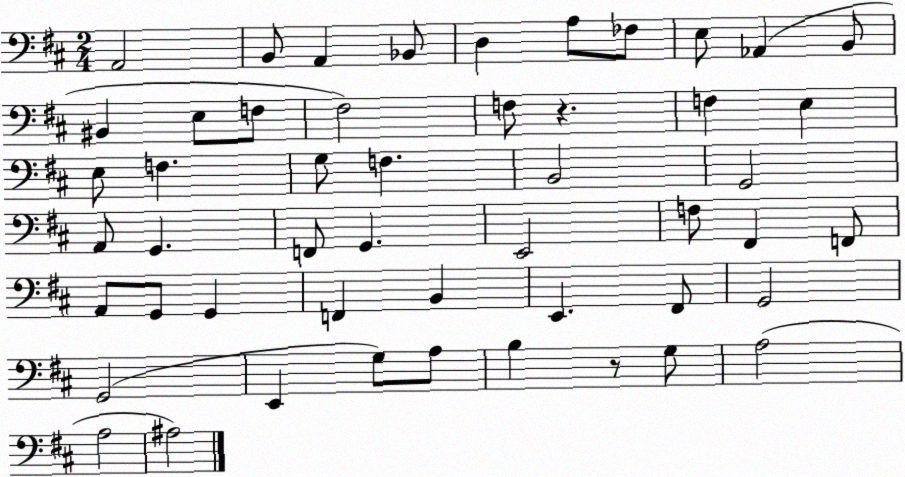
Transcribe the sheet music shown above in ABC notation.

X:1
T:
M:2/4
L:1/8
K:D clef=bass
A,,4 | B,, A,,2 _B,, | D,2 A, _F, | E, (_A,,2 B,, |
^B,,2 E, =F, | F,4) | =F, z3 | =F,2 E,2 |
E, =F,3 | G, =F,3 | B,,4 | G,,4 |
A,, G,,3 | =F,, G,,3 | E,,4 | =F, ^F,,2 =F,, |
A,, G,, G,,2 | =F,,2 B,,2 | E,,3 F,, | G,,4 |
(G,,4 | E,,2 G,) A, | B,2 z G, | (A,4 |
A,4 | ^A,4) |]